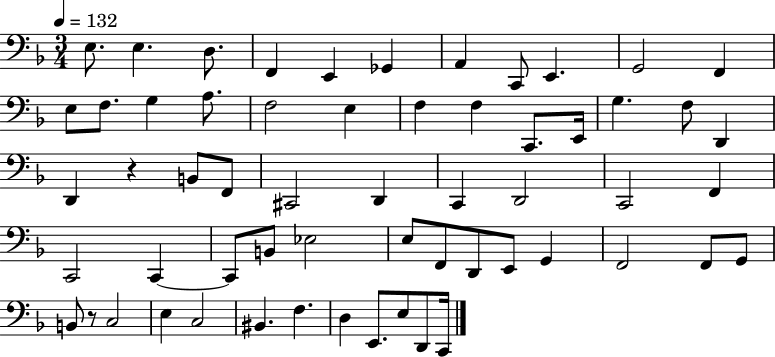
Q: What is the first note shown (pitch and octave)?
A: E3